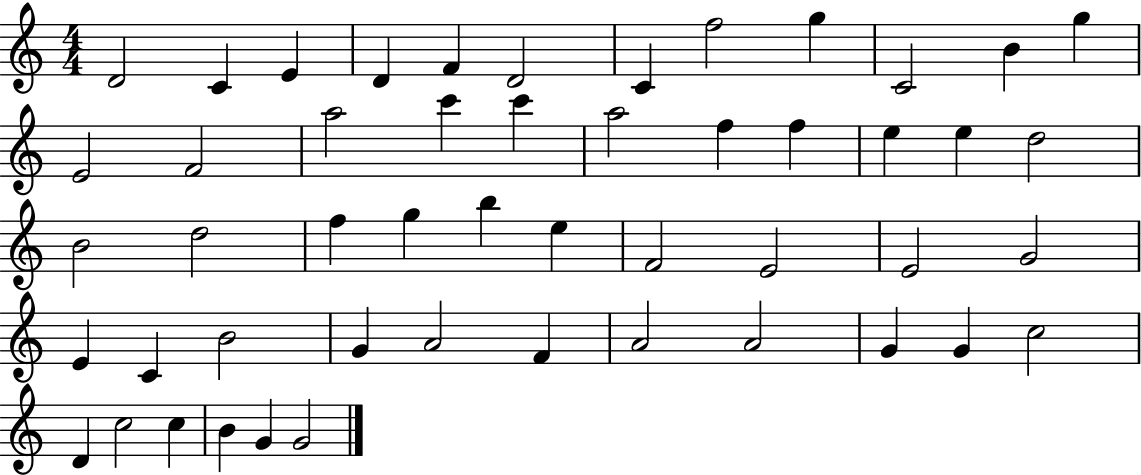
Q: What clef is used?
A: treble